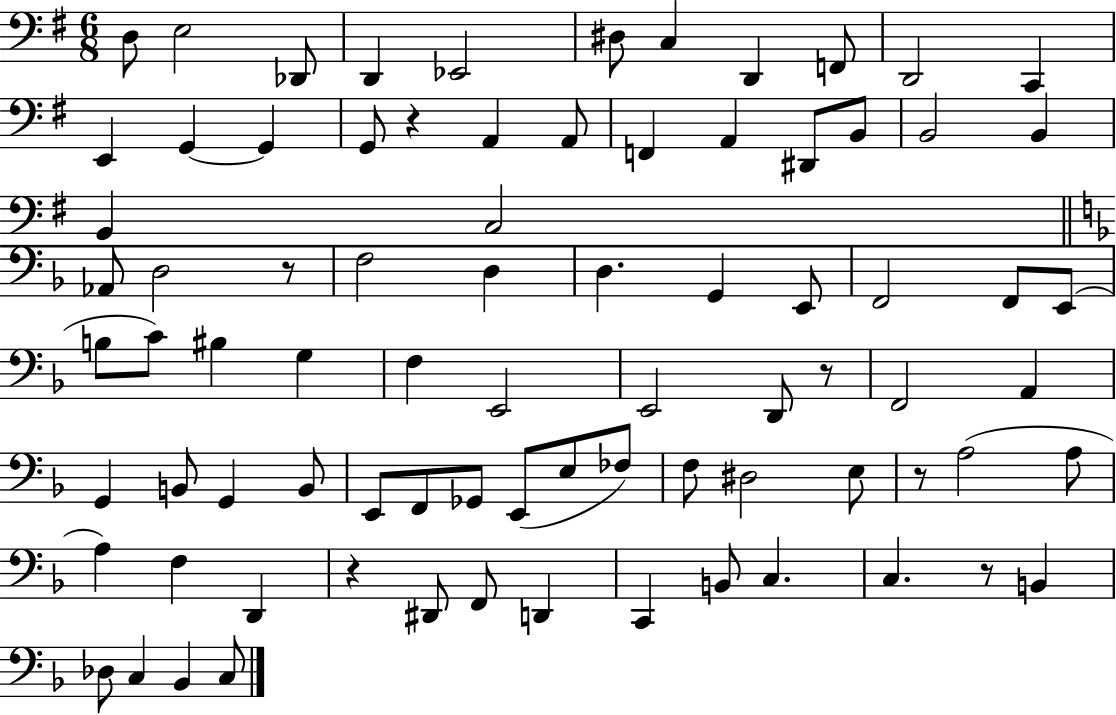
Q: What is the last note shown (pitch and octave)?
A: C3